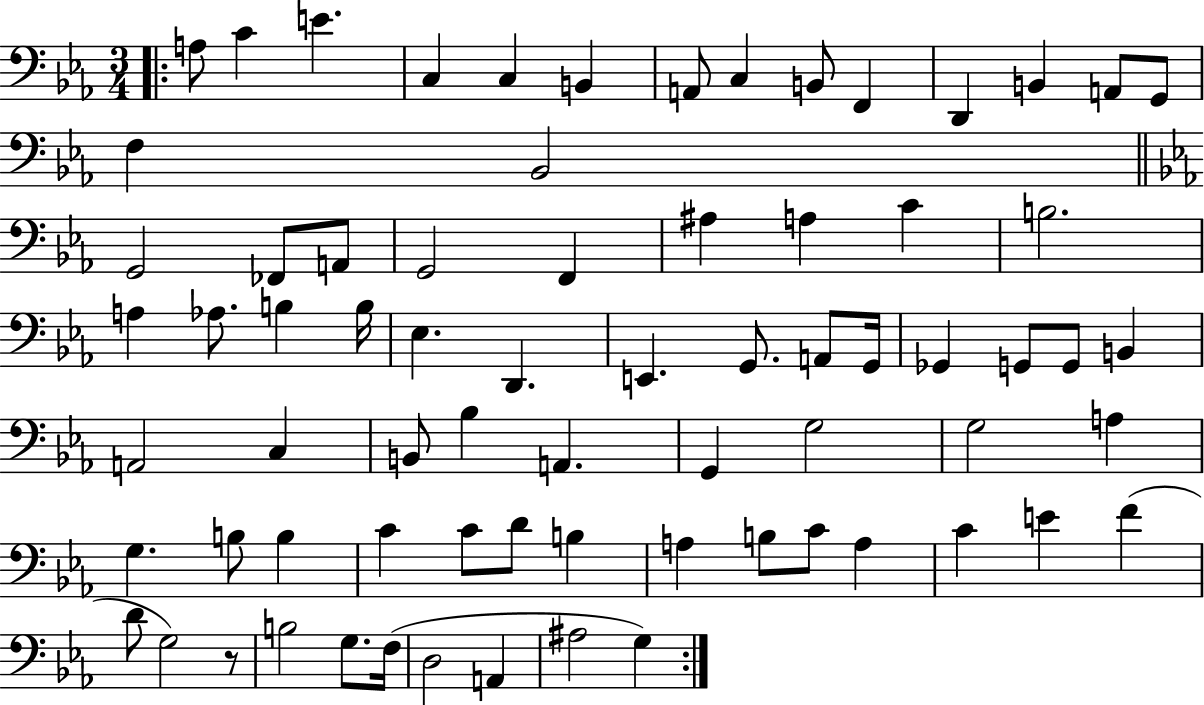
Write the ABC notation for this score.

X:1
T:
M:3/4
L:1/8
K:Eb clef=bass
|: =A, C2 =E3 | C,2 C,2 =B,,2 | =A,, C,2 =B,, F,,2 | D,,2 =B,,2 =A,, G,, |
F,2 B,,4 ||
K:Eb clef=bass
G,,4 _F,, =A,, | G,,4 F,,2 | ^A,2 =A,2 C2 | =B,6 |
=A,2 _A,3/2 =B,2 =B,/2 | E,3 D,,3 | =E,,3 G,,3/2 =A,, G,,/2 | _G,,2 =G,, =G,, =B,,2 |
=A,,4 C,2 | =B,, _B,2 =A,,3 | G,,2 G,4 | G,4 =A,2 |
G,3 =B, =B,2 | C2 C D =B,2 | =A,2 =B, C =A,2 | C2 =E2 (F2 |
D G,4) z | =B,4 G,3/2 (F,/2 | D,4 =A,,2 | ^A,4 G,2) :|